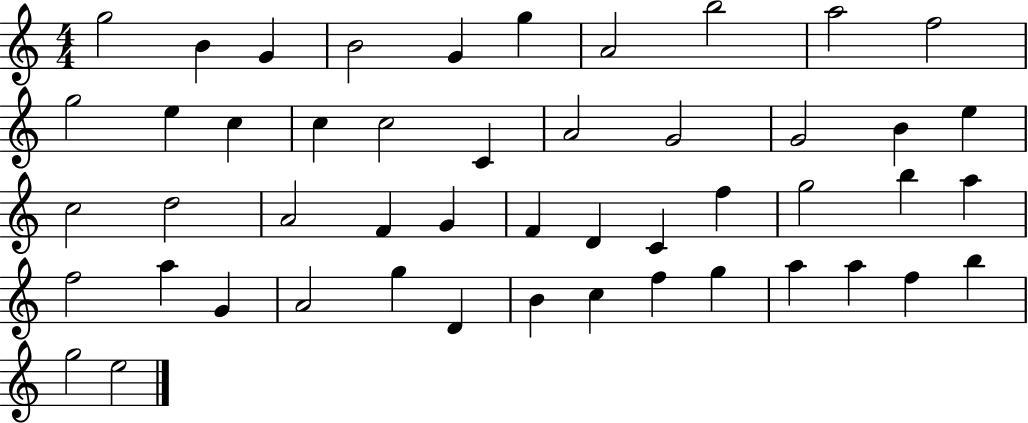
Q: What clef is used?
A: treble